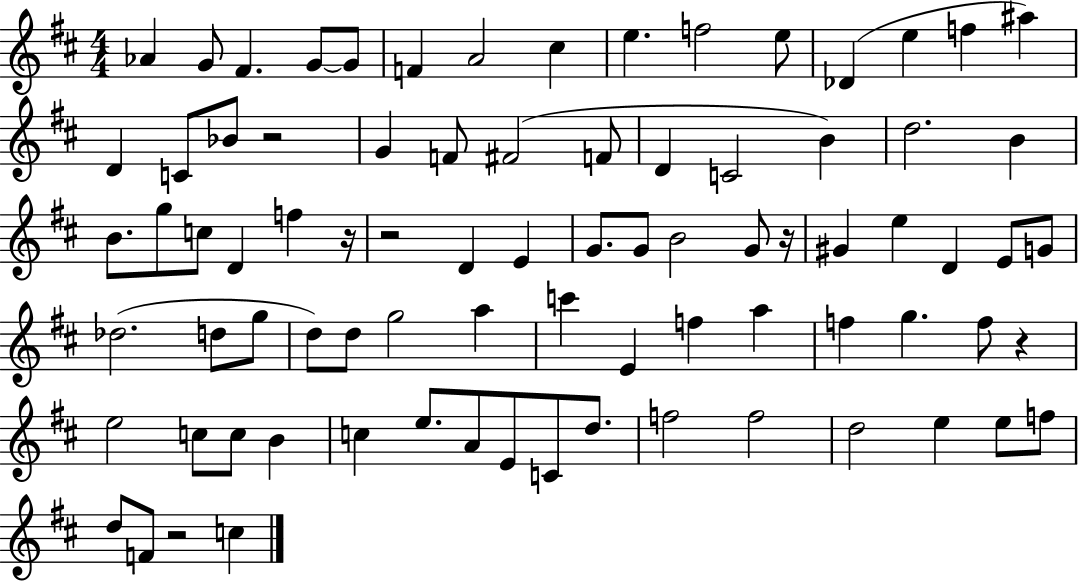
X:1
T:
M:4/4
L:1/8
K:D
_A2 G F3 G- G | =F2 A4 c2 | e3 =f4 e | (_D2 e2 =f2 ^a2) |
D2 =C _B z4 | G2 =F (^F4 =F | D2 =C4 B2) | d6 B2 |
B3/2 g =c D2 =f2 z/2 | z4 D2 E2 | G3/2 G B4 G z/2 | ^G2 e2 D2 E =G |
(_d6 =d g | d) d g4 a2 | =c'2 E2 =f2 a2 | =f2 g3 =f z2 |
e4 =c =c B2 | =c2 e3/2 A E =C d3/2 | =f4 =f4 | d4 e2 e =f |
d =F z4 =c2 |]